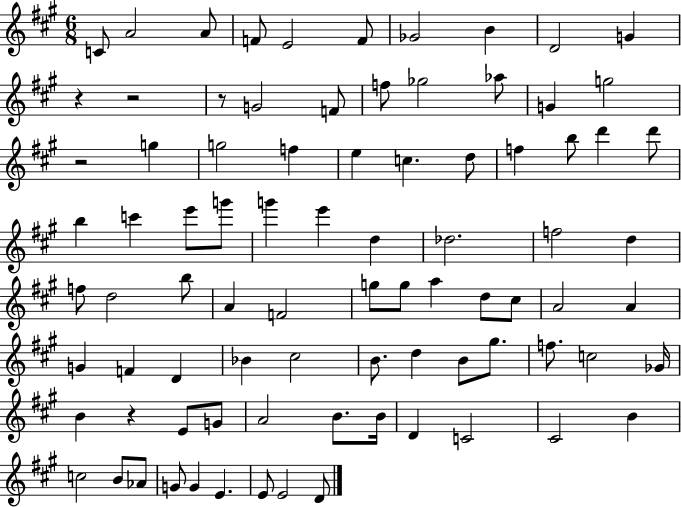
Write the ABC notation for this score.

X:1
T:
M:6/8
L:1/8
K:A
=C A4 A | =F E4 =F | _G4 B2 | D4 =G2 |
z2 z4 | z =G4 =F | =f _g4 _a | =G2 =g4 |
z4 =g2 | =g4 =f2 | e2 =c3 d | =f2 b d'2 d' |
b2 =c'2 e' =g' | =g'2 e'2 d2 | _d6 | =f4 d2 |
=f d4 b | A2 =F4 | =g =g a2 d c | A4 A2 |
=G2 =F2 D2 | _B2 c4 | B3/2 d2 B g3/2 | =f3/2 =c4 _G/2 |
B2 z2 E =G | A4 B3/2 B/2 | D2 =C4 | C4 B2 |
=c4 B _A | =G =G2 E3 | E E4 D |]